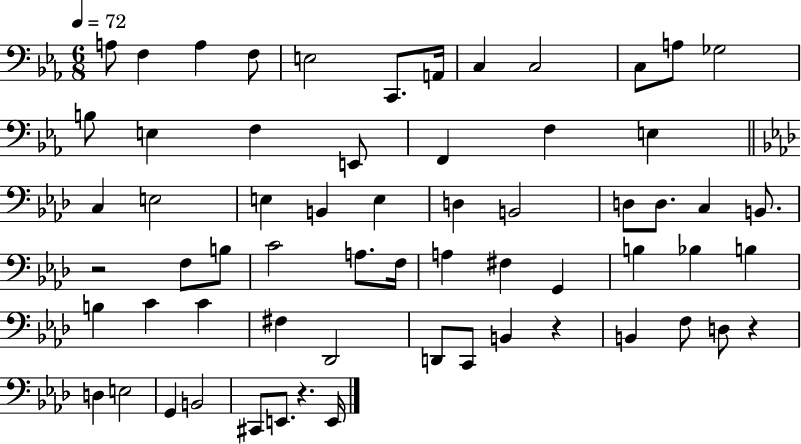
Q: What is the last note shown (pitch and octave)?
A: E2